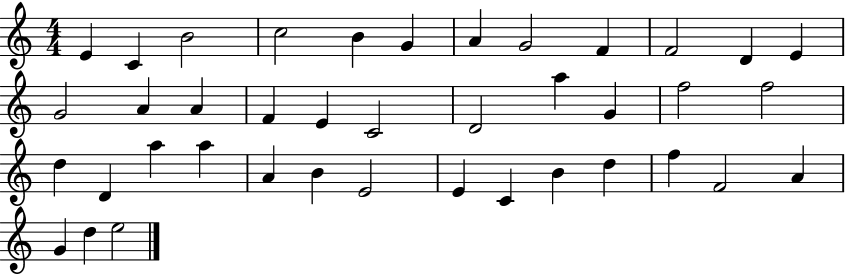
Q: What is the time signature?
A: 4/4